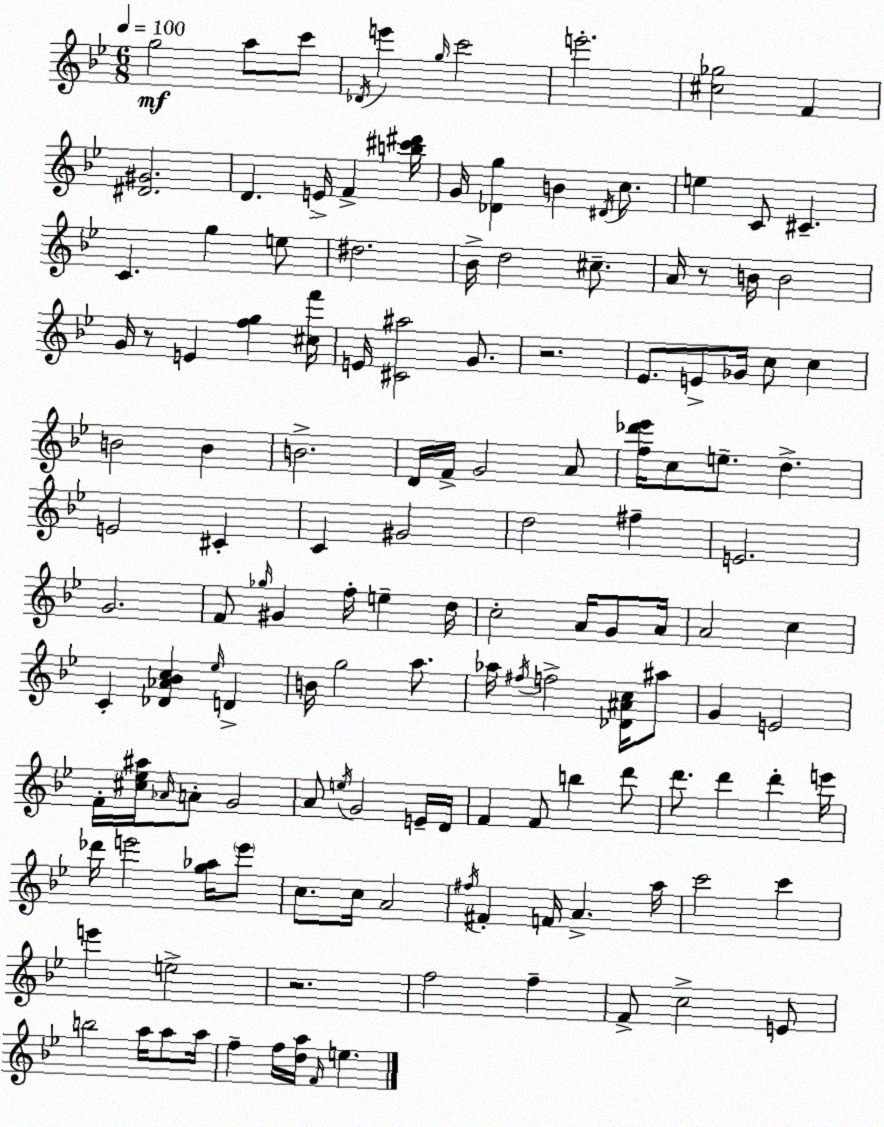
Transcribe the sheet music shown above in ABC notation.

X:1
T:
M:6/8
L:1/8
Q:1/4=100
K:Gm
!mf!g4 a c' | {/_D/2} =e'2 {g/2} c'4 | .=e'6 | [^c_g]4 F2 |
[^D^G]6 | D3 !accent!=E/2 !accent!F2 [=b^c'^d']/2 | G/2 [_Dg]2 =B2 {/^D/2} c3/2 | =e2 C !tenuto!^C3 |
C3 g2 =e | ^d6 | !accent!B/2 d4 !tenuto!^c3/2 | A/2 z =B/2 =B4 |
G/2 z =E2 [fg]2 [^cf']/2 | =E/2 [^C^a]4 G3/2 | z6 | E3/2 !accent!=E _G/2 c c2 |
=B4 =B2 | !accent!=B6 | D/2 !accent!F/2 G4 A | [f_d'e']/2 c !tenuto!=e3/2 !accent!=d3 |
=E4 .^C2 | C2 ^G4 | d4 !tenuto!^f2 | =E6 |
G6 | F {_g/2} ^G2 .f/2 !tenuto!=e2 d/2 | .c4 A/2 G A/2 | A4 c2 |
.C2 [_D_ABc]2 {e/2} !accent!=D2 | =B/2 g4 a3/2 | _a/2 {/^f/2} !accent!=f4 [_D^Ac]/2 ^a | G2 =E4 |
.F/2 [^ce^a]/2 {_A/2} .=A G4 | A {/=e/2} G4 !tenuto!=E/2 D/2 | F2 F =b2 d' | d'3/2 d'2 .d'2 =e'/2 |
_d'/2 =e'4 [g_a]/2 =e' | c3/2 c/2 A4 | {/^f/2} .^F2 =F/2 !accent!A3 a/2 | c'4 c'2 |
=e'2 !accent!=e4 | z6 | f4 !tenuto!f2 | !accent!F !accent!c4 =E |
=b4 a/2 a a/2 | !tenuto!f2 f/2 [da]/2 {F/2} =e3 |]